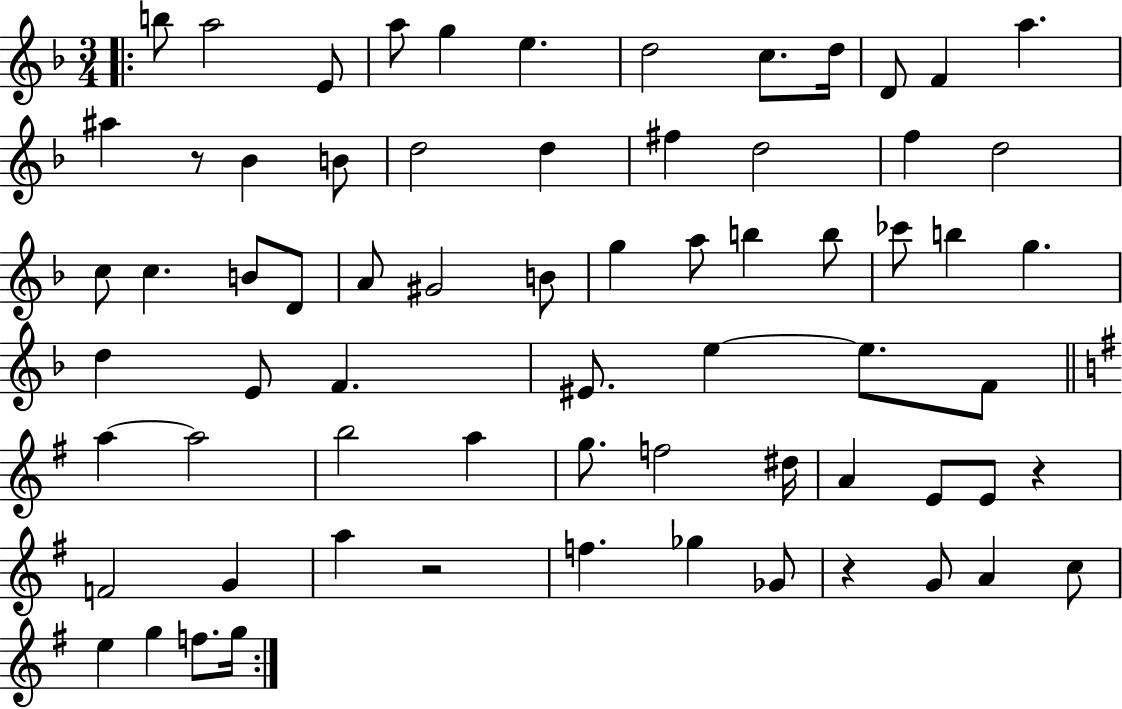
B5/e A5/h E4/e A5/e G5/q E5/q. D5/h C5/e. D5/s D4/e F4/q A5/q. A#5/q R/e Bb4/q B4/e D5/h D5/q F#5/q D5/h F5/q D5/h C5/e C5/q. B4/e D4/e A4/e G#4/h B4/e G5/q A5/e B5/q B5/e Cb6/e B5/q G5/q. D5/q E4/e F4/q. E#4/e. E5/q E5/e. F4/e A5/q A5/h B5/h A5/q G5/e. F5/h D#5/s A4/q E4/e E4/e R/q F4/h G4/q A5/q R/h F5/q. Gb5/q Gb4/e R/q G4/e A4/q C5/e E5/q G5/q F5/e. G5/s